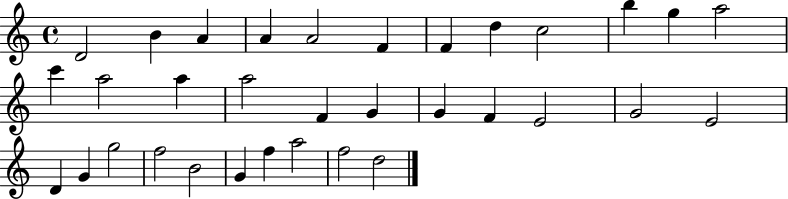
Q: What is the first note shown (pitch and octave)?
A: D4